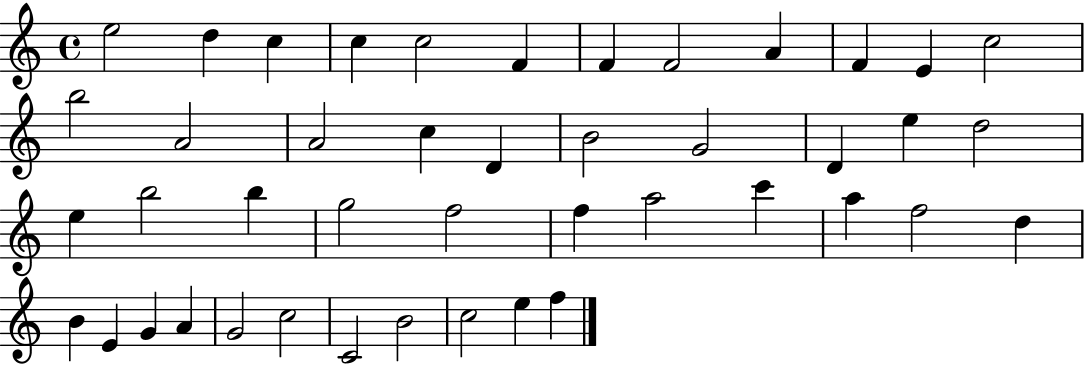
E5/h D5/q C5/q C5/q C5/h F4/q F4/q F4/h A4/q F4/q E4/q C5/h B5/h A4/h A4/h C5/q D4/q B4/h G4/h D4/q E5/q D5/h E5/q B5/h B5/q G5/h F5/h F5/q A5/h C6/q A5/q F5/h D5/q B4/q E4/q G4/q A4/q G4/h C5/h C4/h B4/h C5/h E5/q F5/q